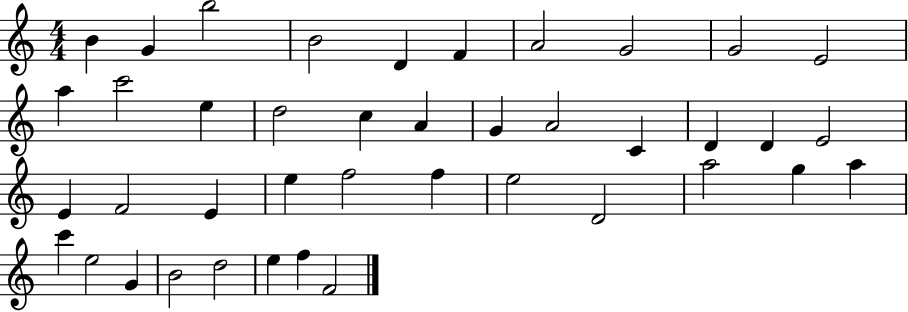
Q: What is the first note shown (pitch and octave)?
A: B4